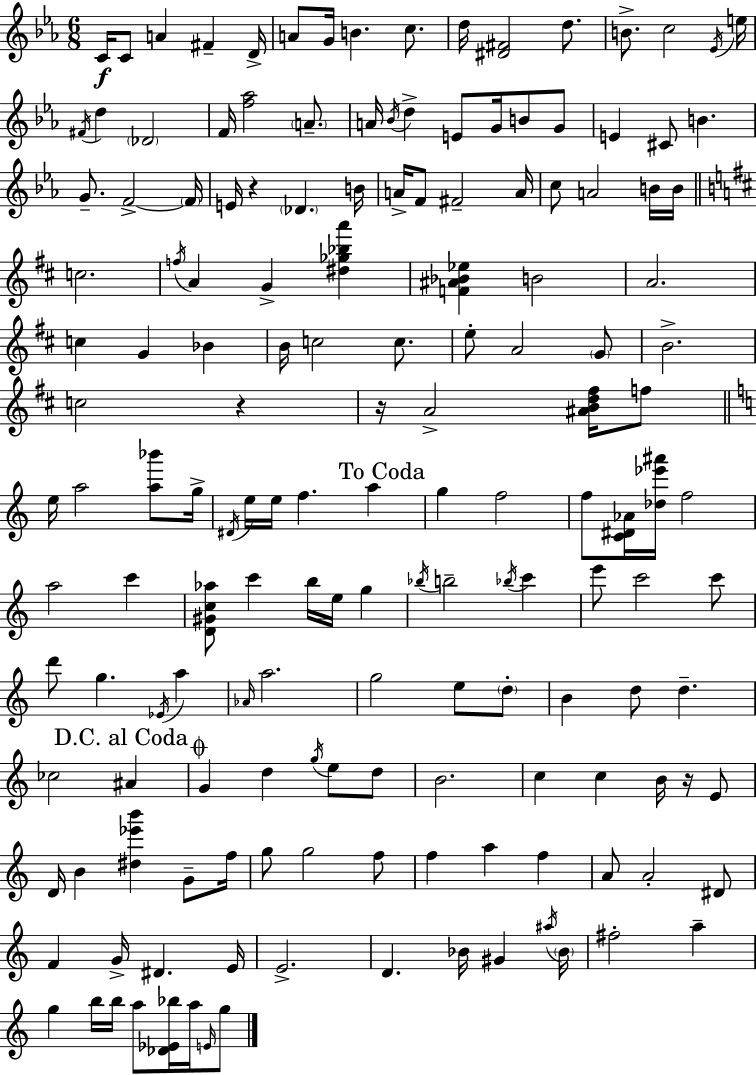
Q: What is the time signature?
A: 6/8